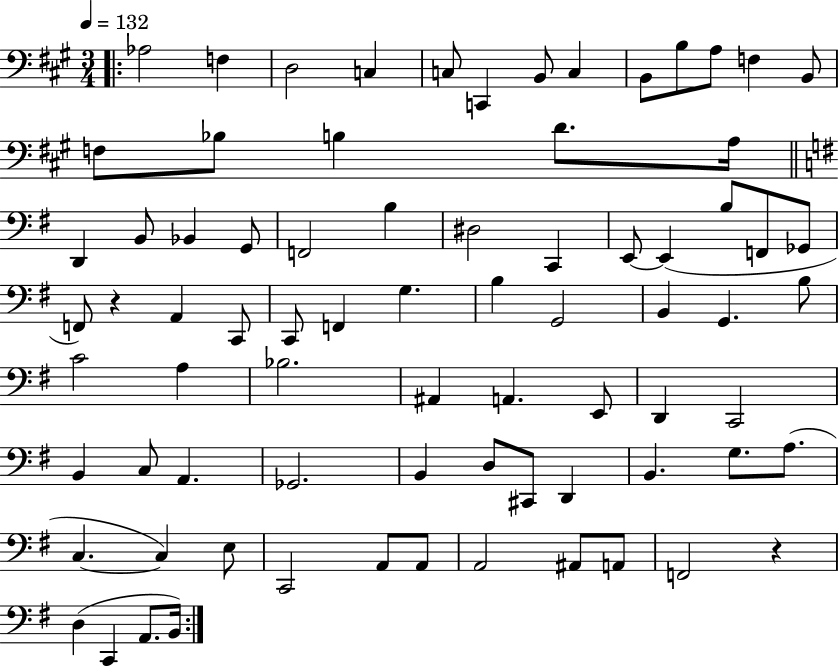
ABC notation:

X:1
T:
M:3/4
L:1/8
Q:1/4=132
K:A clef=bass
|: _A,4 =F,2 | D,4 =C,2 | =C, =C,,2 B,, =C,2 | B,, B, A, =F,2 B,, |
=F, _B, =B,2 D3/2 A,/2 ||
K:G clef=bass
D,,2 B,, _B,,2 G,, | =F,,4 B,2 | ^D,4 C,,2 | E,,- (E,,2 B, =F,, _G,, |
=F,,) z2 A,,2 C,, | C,, =F,,2 G,3 | B,2 G,,4 | B,,2 G,,3 B, |
C4 A,2 | _B,6 | ^A,,2 =A,,3 E,, | D,,2 C,,4 |
B,,2 C, A,,3 | _G,,6 | B,,2 D, ^C,, D,,2 | B,,3 G,3/2 (A,3/2 |
C,3- C,2) E, | C,,4 A,, A,, | A,,4 ^A,, =A,, | =F,,4 z2 |
(D,2 C,,2 A,,3/2 B,,/2) :|